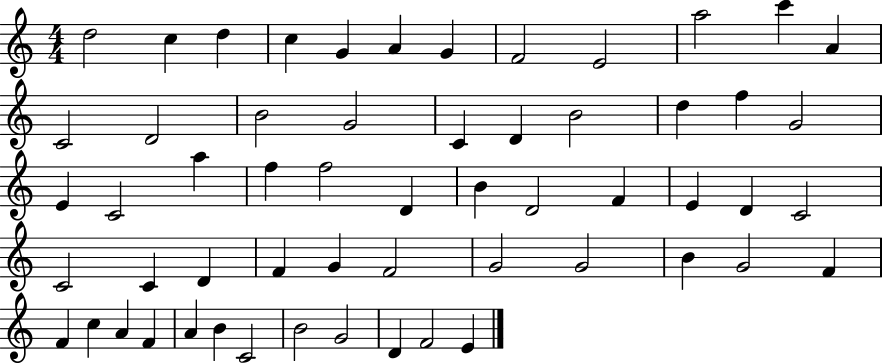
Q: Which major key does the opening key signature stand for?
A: C major